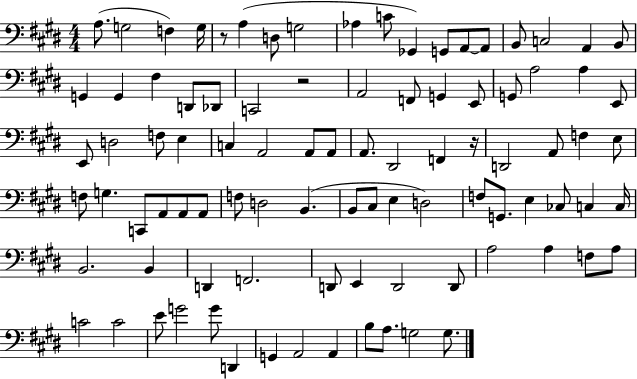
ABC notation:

X:1
T:
M:4/4
L:1/8
K:E clef=bass
(A,3/2 =G,4 =F,2) =G,/2 | z (A,2 =D, =G,4 | _A,2 =C _G,,2) =G,, =A,,- =A,, | B,, =C,4 A,,2 B,, |
=G,,2 =G,,2 F,2 =D,, _D,, | =C,,4 z4 | A,,4 =F,, =G,,2 E,, | =G,, A,4 A,2 E,, |
E,, =D,4 =F, E,2 | =C,2 A,,4 A,, A,, | A,,3/2 D,,4 =F,,2 z/2 | =D,,4 A,, =F,2 E, |
=F, =G,3 =C,, A,, A,, A,, | =F, =D,4 (B,,3 | B,, C, E,2 =D,4) | =F, =G,,3/2 E,2 _C, =C,2 =C,/2 |
B,,6 B,,2 | =D,,2 =F,,6 | =D,, E,,2 =D,,4 =D,, | A,4 A,2 =F, A, |
=C4 =C4 | E =G4 =G =D,,2 | =G,,2 A,,4 A,,2 | B, A,3/2 =G,4 =G,3/2 |]